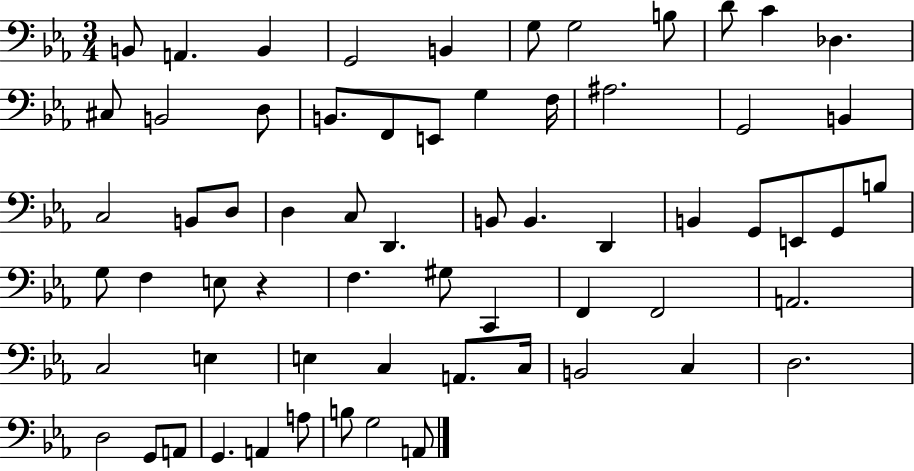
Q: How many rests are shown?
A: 1